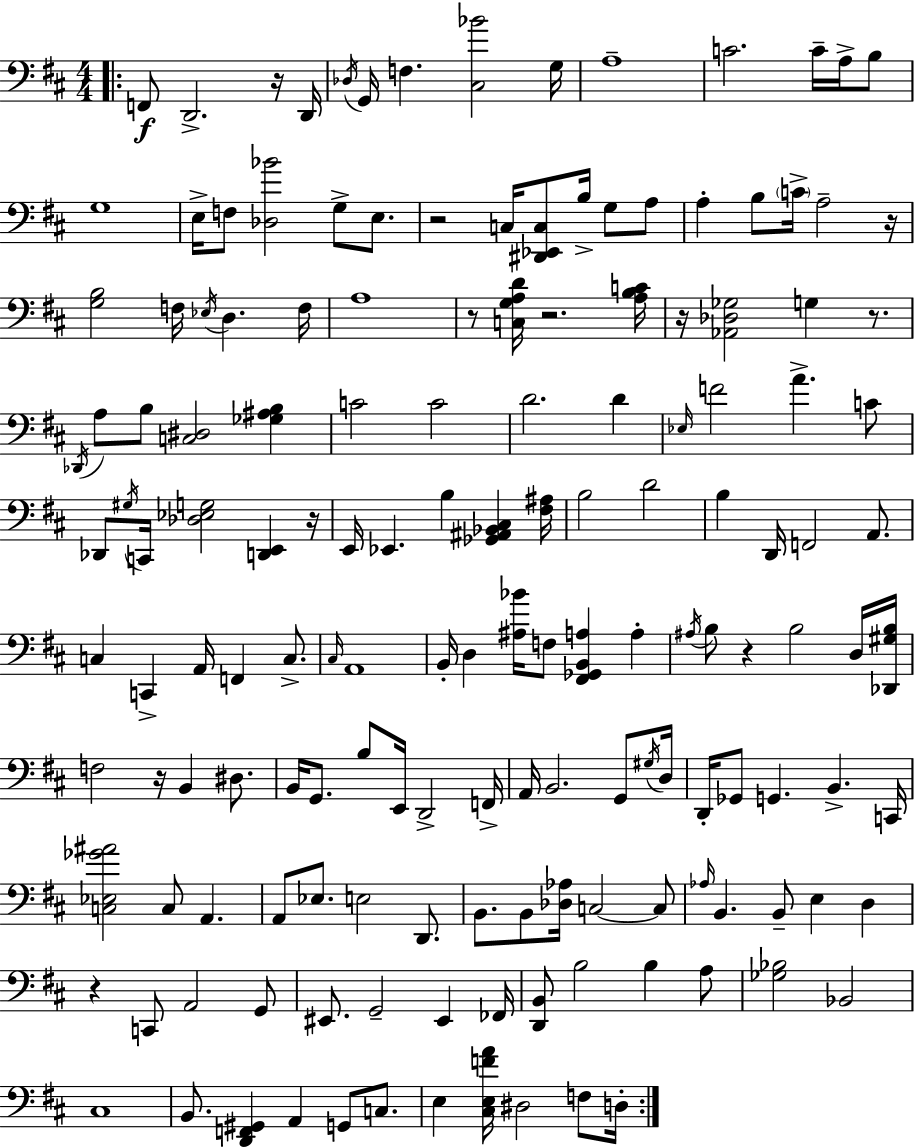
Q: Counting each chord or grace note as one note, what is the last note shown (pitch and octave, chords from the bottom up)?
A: D3